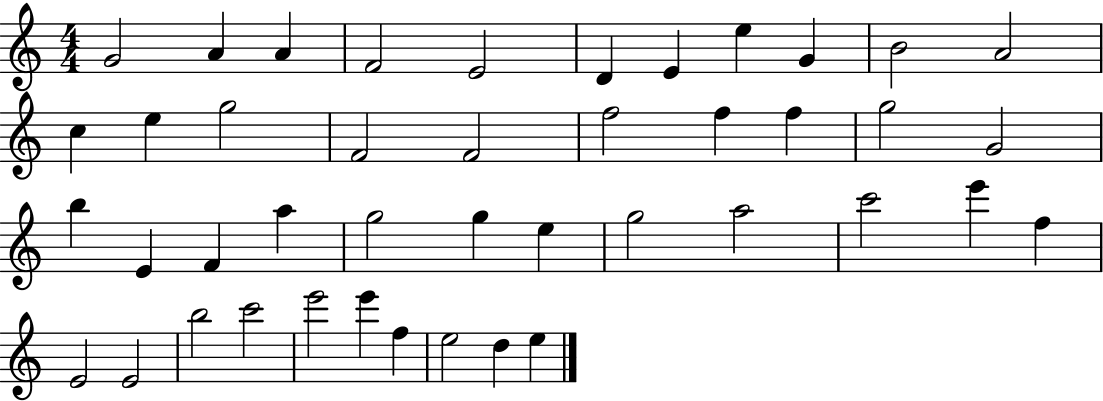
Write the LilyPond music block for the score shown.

{
  \clef treble
  \numericTimeSignature
  \time 4/4
  \key c \major
  g'2 a'4 a'4 | f'2 e'2 | d'4 e'4 e''4 g'4 | b'2 a'2 | \break c''4 e''4 g''2 | f'2 f'2 | f''2 f''4 f''4 | g''2 g'2 | \break b''4 e'4 f'4 a''4 | g''2 g''4 e''4 | g''2 a''2 | c'''2 e'''4 f''4 | \break e'2 e'2 | b''2 c'''2 | e'''2 e'''4 f''4 | e''2 d''4 e''4 | \break \bar "|."
}